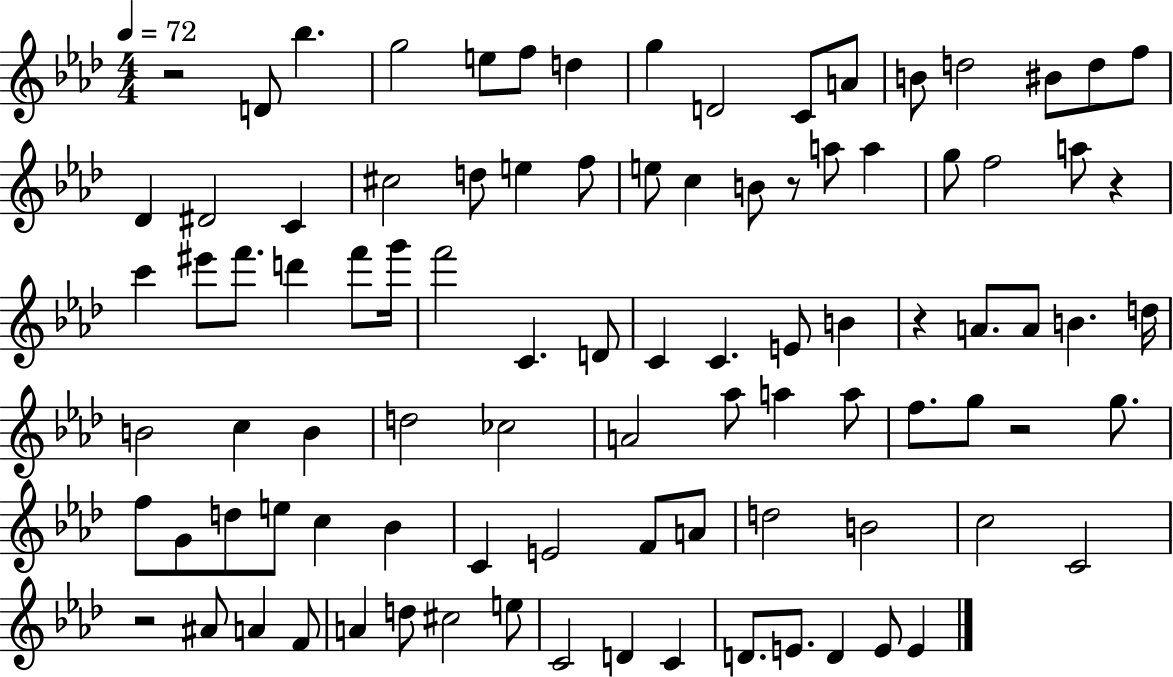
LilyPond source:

{
  \clef treble
  \numericTimeSignature
  \time 4/4
  \key aes \major
  \tempo 4 = 72
  r2 d'8 bes''4. | g''2 e''8 f''8 d''4 | g''4 d'2 c'8 a'8 | b'8 d''2 bis'8 d''8 f''8 | \break des'4 dis'2 c'4 | cis''2 d''8 e''4 f''8 | e''8 c''4 b'8 r8 a''8 a''4 | g''8 f''2 a''8 r4 | \break c'''4 eis'''8 f'''8. d'''4 f'''8 g'''16 | f'''2 c'4. d'8 | c'4 c'4. e'8 b'4 | r4 a'8. a'8 b'4. d''16 | \break b'2 c''4 b'4 | d''2 ces''2 | a'2 aes''8 a''4 a''8 | f''8. g''8 r2 g''8. | \break f''8 g'8 d''8 e''8 c''4 bes'4 | c'4 e'2 f'8 a'8 | d''2 b'2 | c''2 c'2 | \break r2 ais'8 a'4 f'8 | a'4 d''8 cis''2 e''8 | c'2 d'4 c'4 | d'8. e'8. d'4 e'8 e'4 | \break \bar "|."
}